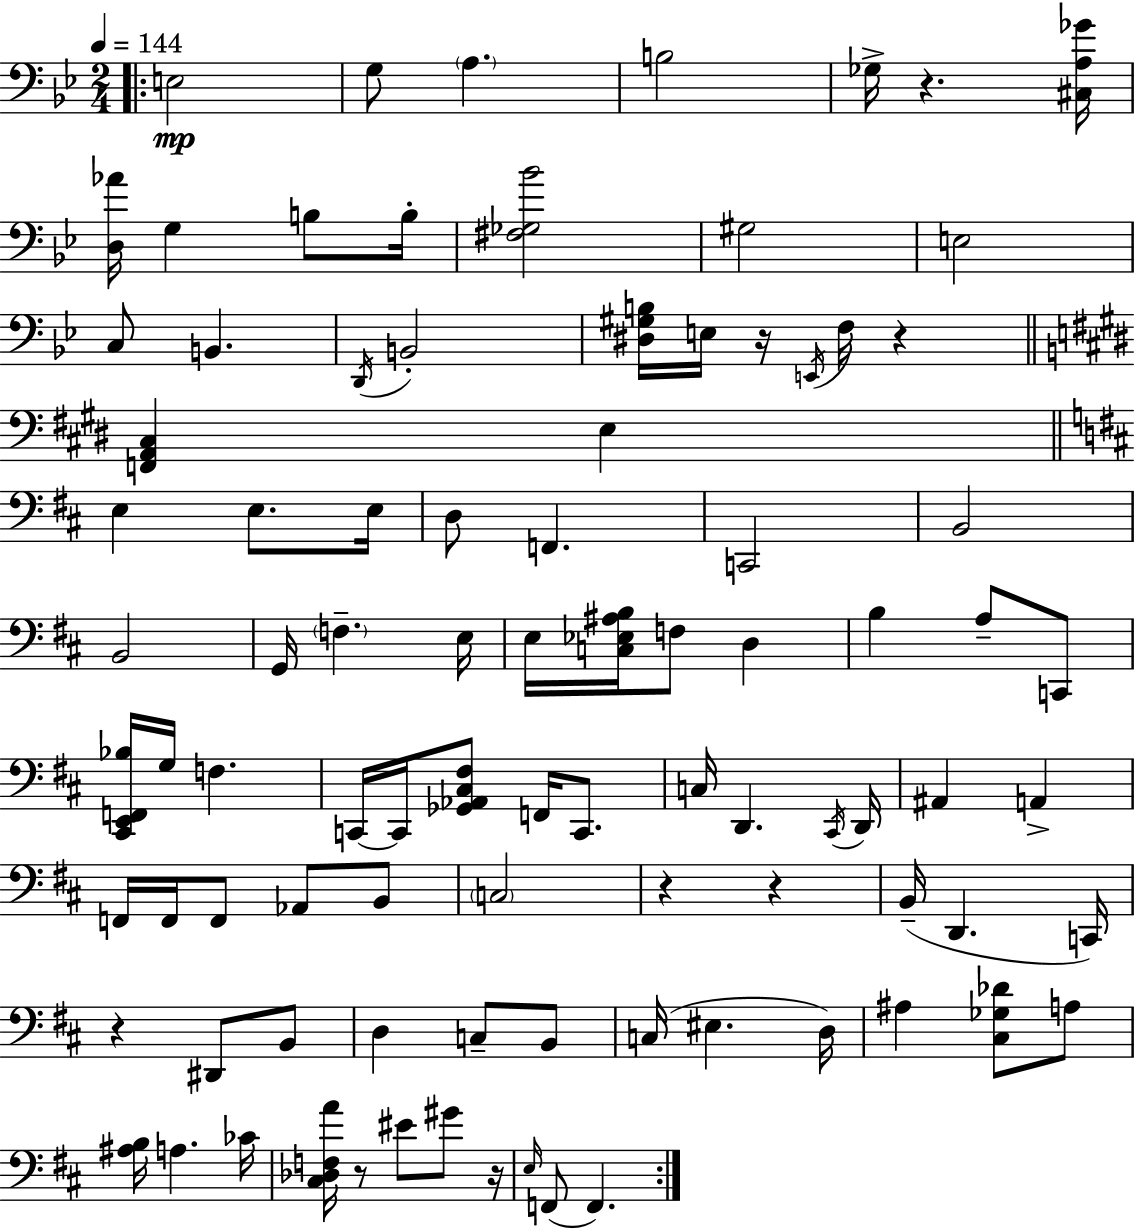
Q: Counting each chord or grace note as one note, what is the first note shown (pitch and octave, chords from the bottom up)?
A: E3